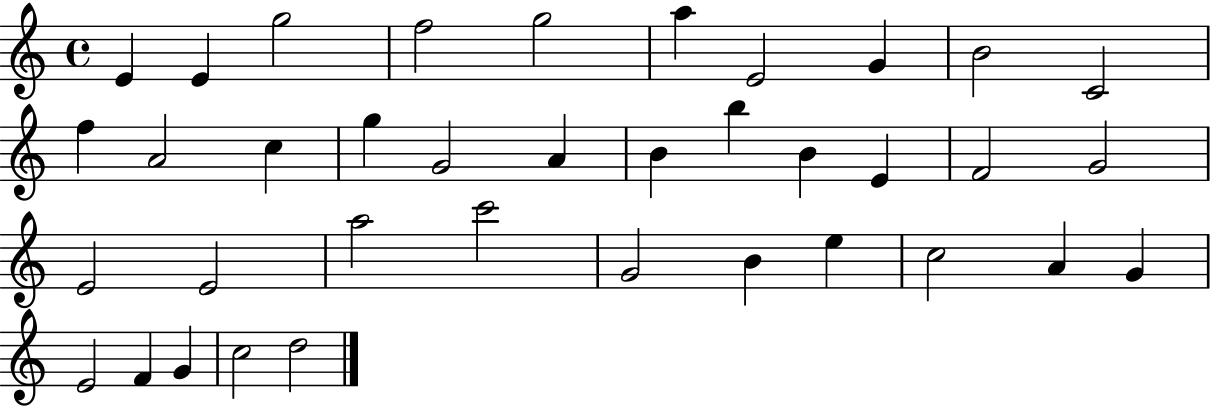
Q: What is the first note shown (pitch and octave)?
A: E4